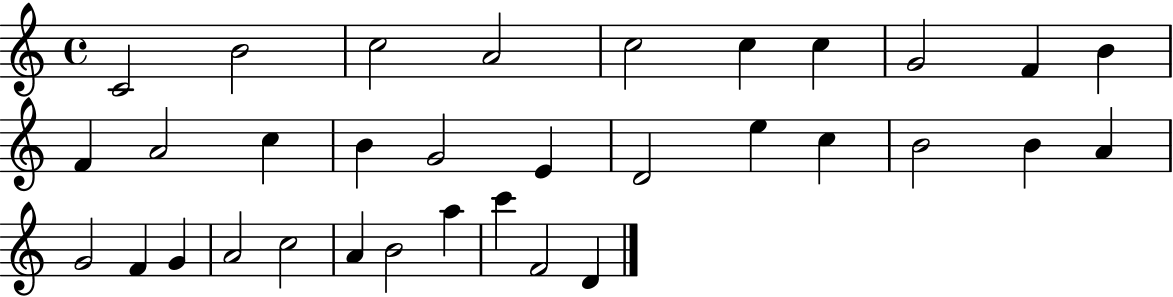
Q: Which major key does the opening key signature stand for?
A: C major